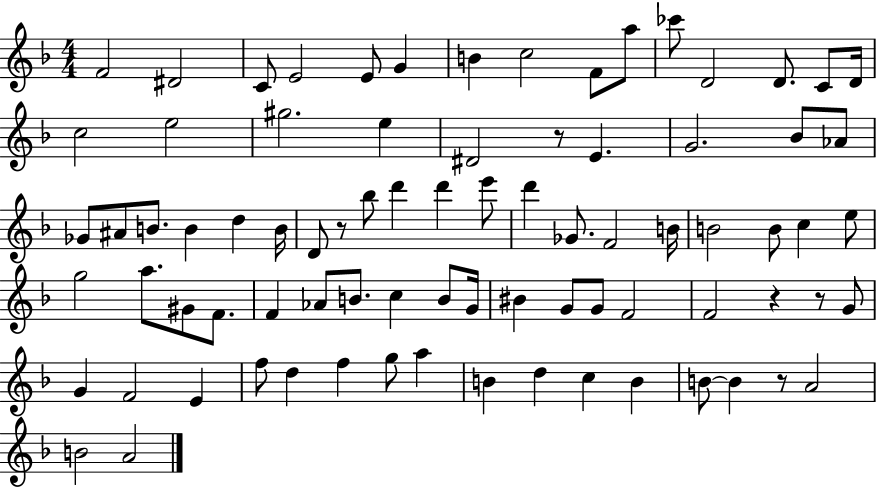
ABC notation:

X:1
T:
M:4/4
L:1/8
K:F
F4 ^D4 | C E4 E G2 | =B2 c4 F a | _c' D4 D3/2 =C D/2 |
c4 e4 | ^g6 e2 | ^D4 z E3 | G6 B _A |
_G ^A =B3/2 =B2 d2 =B/2 | D z b d'2 d'2 e' | d'2 _G3/2 F4 =B/2 | =B4 =B c2 e |
g4 a3/2 ^G F3/2 | F2 _A =B3/2 c2 =B G/2 | ^B2 G G F4 | F4 z2 z G |
G2 F4 E2 | f d2 f2 g a2 | =B2 d2 c2 =B2 | =B- =B2 z A4 |
=B4 A4 |]